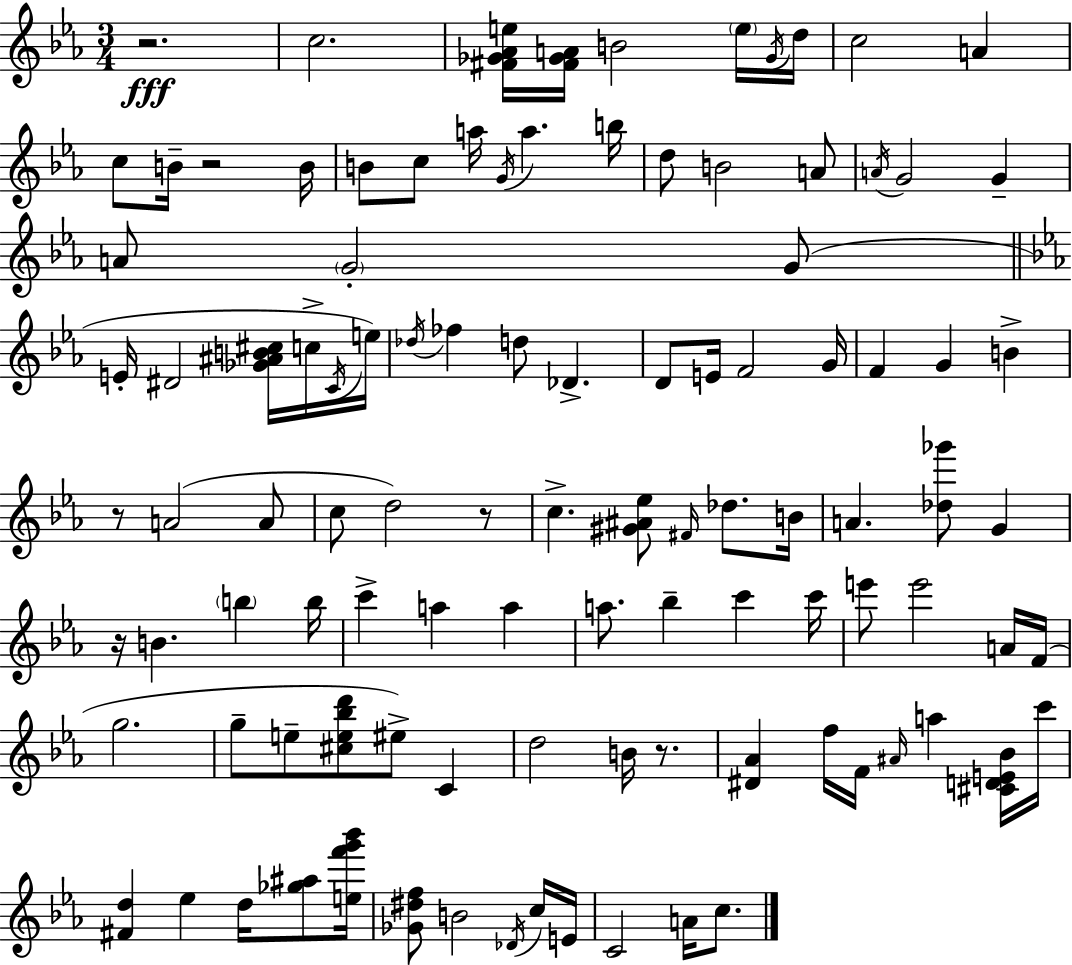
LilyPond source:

{
  \clef treble
  \numericTimeSignature
  \time 3/4
  \key ees \major
  r2.\fff | c''2. | <fis' ges' aes' e''>16 <fis' ges' a'>16 b'2 \parenthesize e''16 \acciaccatura { ges'16 } d''16 | c''2 a'4 | \break c''8 b'16-- r2 b'16 | b'8 c''8 a''16 \acciaccatura { g'16 } a''4. b''16 | d''8 b'2 a'8 | \acciaccatura { a'16 } g'2 g'4-- | \break a'8 \parenthesize g'2-. g'8( | \bar "||" \break \key ees \major e'16-. dis'2 <ges' ais' b' cis''>16 c''16-> \acciaccatura { c'16 }) e''16 | \acciaccatura { des''16 } fes''4 d''8 des'4.-> | d'8 e'16 f'2 g'16 | f'4 g'4 b'4-> | \break r8 a'2( a'8 | c''8 d''2) r8 | c''4.-> <gis' ais' ees''>8 \grace { fis'16 } des''8. b'16 | a'4. <des'' ges'''>8 g'4 | \break r16 b'4. \parenthesize b''4 b''16 | c'''4-> a''4 a''4 | a''8. bes''4-- c'''4 c'''16 | e'''8 e'''2 a'16 f'16( | \break g''2. | g''8-- e''8-- <cis'' e'' bes'' d'''>8 eis''8->) c'4 | d''2 b'16 r8. | <dis' aes'>4 f''16 f'16 \grace { ais'16 } a''4 <cis' d' e' bes'>16 c'''16 | \break <fis' d''>4 ees''4 d''16 <ges'' ais''>8 <e'' f''' g''' bes'''>16 | <ges' dis'' f''>8 b'2 \acciaccatura { des'16 } c''16 e'16 | c'2 a'16 c''8. | \bar "|."
}